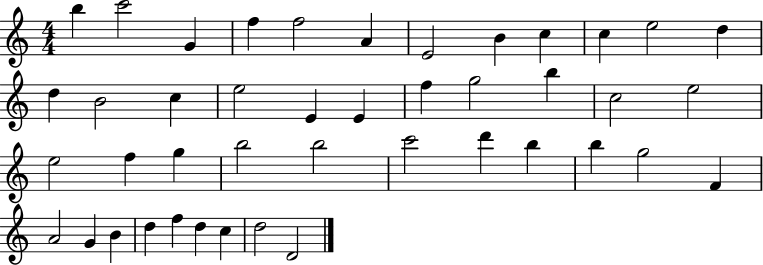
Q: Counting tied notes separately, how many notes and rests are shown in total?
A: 43